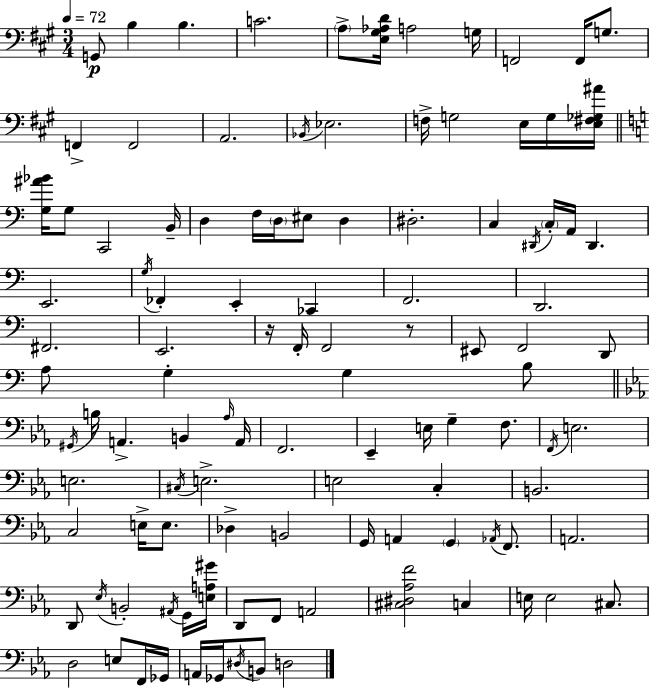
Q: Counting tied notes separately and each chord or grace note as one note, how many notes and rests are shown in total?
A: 109